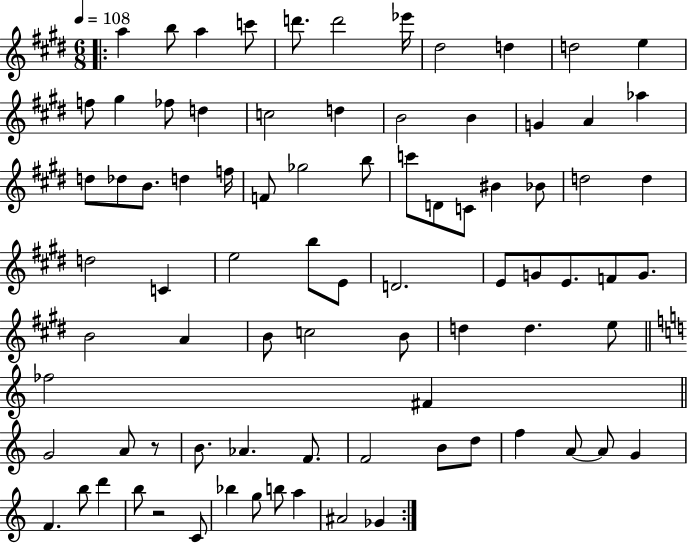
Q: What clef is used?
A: treble